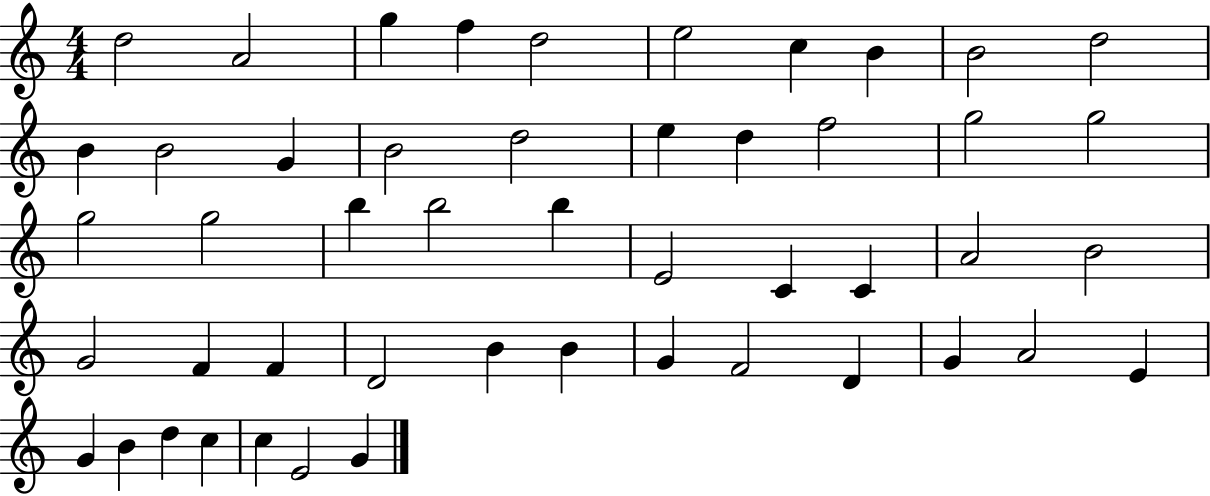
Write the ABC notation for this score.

X:1
T:
M:4/4
L:1/8
K:C
d4 A4 | g2 f2 d4 | e4 c2 B2 | B4 d4 |
B2 B4 G2 | B4 d4 | e2 d2 f4 | g4 g4 |
g4 g4 | b2 b4 b2 | E4 C2 C2 | A4 B4 |
G4 F2 F2 | D4 B2 B2 | G2 F4 D2 | G2 A4 E2 |
G2 B2 d2 c2 | c2 E4 G2 |]